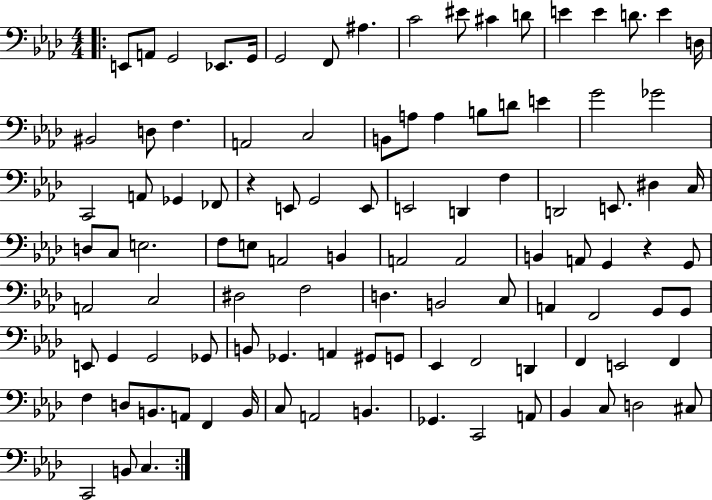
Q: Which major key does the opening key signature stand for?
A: Ab major